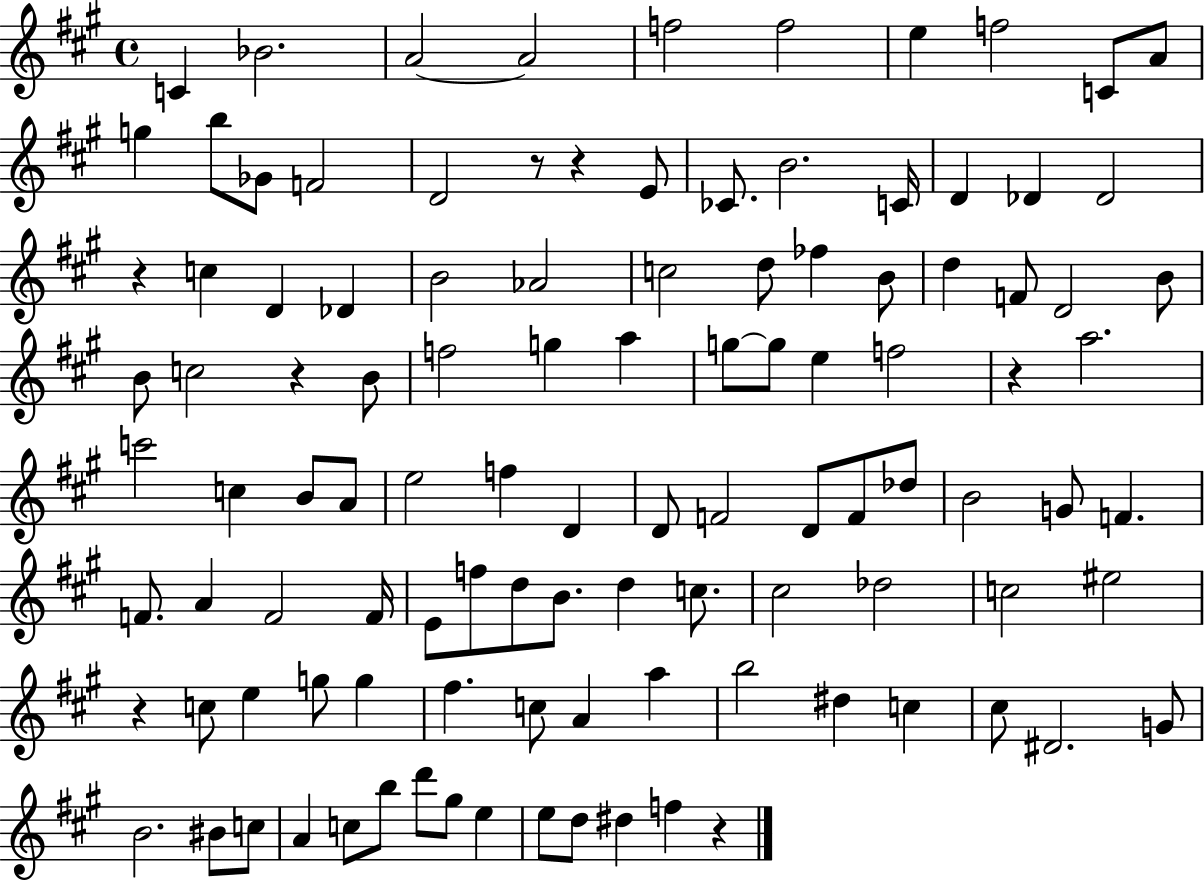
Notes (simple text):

C4/q Bb4/h. A4/h A4/h F5/h F5/h E5/q F5/h C4/e A4/e G5/q B5/e Gb4/e F4/h D4/h R/e R/q E4/e Cb4/e. B4/h. C4/s D4/q Db4/q Db4/h R/q C5/q D4/q Db4/q B4/h Ab4/h C5/h D5/e Fb5/q B4/e D5/q F4/e D4/h B4/e B4/e C5/h R/q B4/e F5/h G5/q A5/q G5/e G5/e E5/q F5/h R/q A5/h. C6/h C5/q B4/e A4/e E5/h F5/q D4/q D4/e F4/h D4/e F4/e Db5/e B4/h G4/e F4/q. F4/e. A4/q F4/h F4/s E4/e F5/e D5/e B4/e. D5/q C5/e. C#5/h Db5/h C5/h E#5/h R/q C5/e E5/q G5/e G5/q F#5/q. C5/e A4/q A5/q B5/h D#5/q C5/q C#5/e D#4/h. G4/e B4/h. B#4/e C5/e A4/q C5/e B5/e D6/e G#5/e E5/q E5/e D5/e D#5/q F5/q R/q